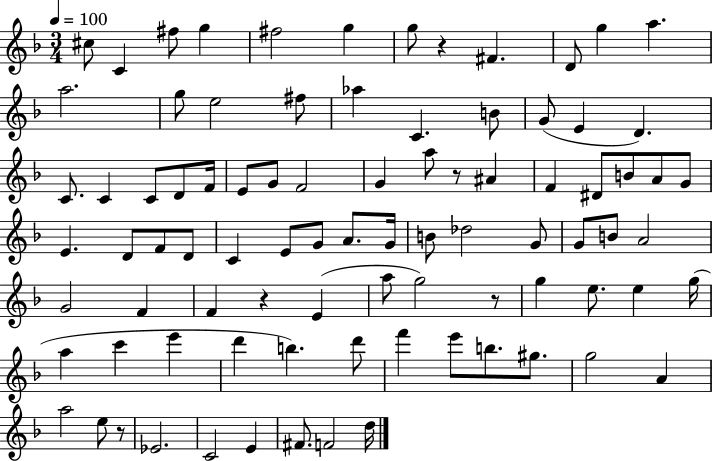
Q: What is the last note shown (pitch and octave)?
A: D5